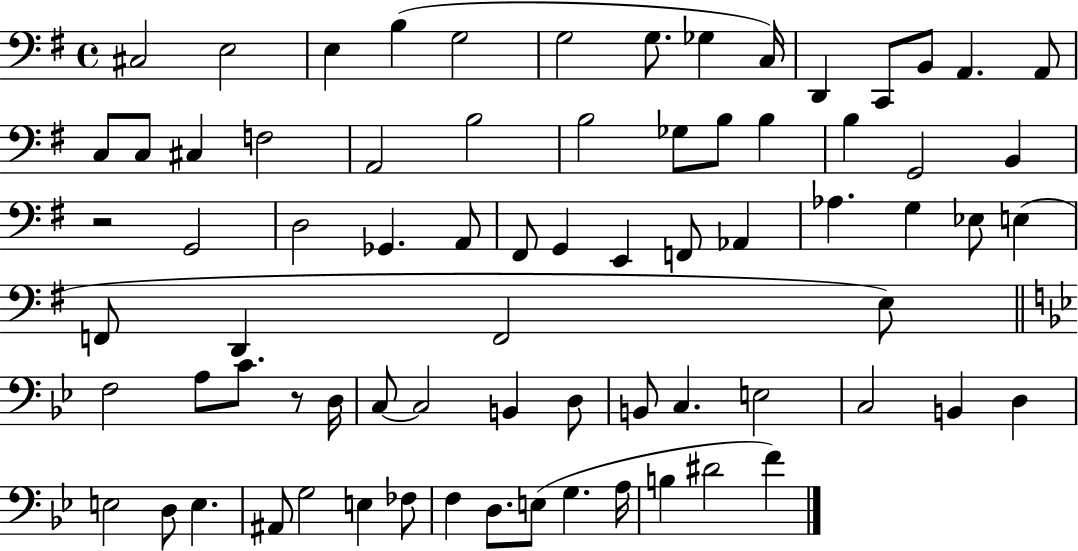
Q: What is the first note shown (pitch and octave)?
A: C#3